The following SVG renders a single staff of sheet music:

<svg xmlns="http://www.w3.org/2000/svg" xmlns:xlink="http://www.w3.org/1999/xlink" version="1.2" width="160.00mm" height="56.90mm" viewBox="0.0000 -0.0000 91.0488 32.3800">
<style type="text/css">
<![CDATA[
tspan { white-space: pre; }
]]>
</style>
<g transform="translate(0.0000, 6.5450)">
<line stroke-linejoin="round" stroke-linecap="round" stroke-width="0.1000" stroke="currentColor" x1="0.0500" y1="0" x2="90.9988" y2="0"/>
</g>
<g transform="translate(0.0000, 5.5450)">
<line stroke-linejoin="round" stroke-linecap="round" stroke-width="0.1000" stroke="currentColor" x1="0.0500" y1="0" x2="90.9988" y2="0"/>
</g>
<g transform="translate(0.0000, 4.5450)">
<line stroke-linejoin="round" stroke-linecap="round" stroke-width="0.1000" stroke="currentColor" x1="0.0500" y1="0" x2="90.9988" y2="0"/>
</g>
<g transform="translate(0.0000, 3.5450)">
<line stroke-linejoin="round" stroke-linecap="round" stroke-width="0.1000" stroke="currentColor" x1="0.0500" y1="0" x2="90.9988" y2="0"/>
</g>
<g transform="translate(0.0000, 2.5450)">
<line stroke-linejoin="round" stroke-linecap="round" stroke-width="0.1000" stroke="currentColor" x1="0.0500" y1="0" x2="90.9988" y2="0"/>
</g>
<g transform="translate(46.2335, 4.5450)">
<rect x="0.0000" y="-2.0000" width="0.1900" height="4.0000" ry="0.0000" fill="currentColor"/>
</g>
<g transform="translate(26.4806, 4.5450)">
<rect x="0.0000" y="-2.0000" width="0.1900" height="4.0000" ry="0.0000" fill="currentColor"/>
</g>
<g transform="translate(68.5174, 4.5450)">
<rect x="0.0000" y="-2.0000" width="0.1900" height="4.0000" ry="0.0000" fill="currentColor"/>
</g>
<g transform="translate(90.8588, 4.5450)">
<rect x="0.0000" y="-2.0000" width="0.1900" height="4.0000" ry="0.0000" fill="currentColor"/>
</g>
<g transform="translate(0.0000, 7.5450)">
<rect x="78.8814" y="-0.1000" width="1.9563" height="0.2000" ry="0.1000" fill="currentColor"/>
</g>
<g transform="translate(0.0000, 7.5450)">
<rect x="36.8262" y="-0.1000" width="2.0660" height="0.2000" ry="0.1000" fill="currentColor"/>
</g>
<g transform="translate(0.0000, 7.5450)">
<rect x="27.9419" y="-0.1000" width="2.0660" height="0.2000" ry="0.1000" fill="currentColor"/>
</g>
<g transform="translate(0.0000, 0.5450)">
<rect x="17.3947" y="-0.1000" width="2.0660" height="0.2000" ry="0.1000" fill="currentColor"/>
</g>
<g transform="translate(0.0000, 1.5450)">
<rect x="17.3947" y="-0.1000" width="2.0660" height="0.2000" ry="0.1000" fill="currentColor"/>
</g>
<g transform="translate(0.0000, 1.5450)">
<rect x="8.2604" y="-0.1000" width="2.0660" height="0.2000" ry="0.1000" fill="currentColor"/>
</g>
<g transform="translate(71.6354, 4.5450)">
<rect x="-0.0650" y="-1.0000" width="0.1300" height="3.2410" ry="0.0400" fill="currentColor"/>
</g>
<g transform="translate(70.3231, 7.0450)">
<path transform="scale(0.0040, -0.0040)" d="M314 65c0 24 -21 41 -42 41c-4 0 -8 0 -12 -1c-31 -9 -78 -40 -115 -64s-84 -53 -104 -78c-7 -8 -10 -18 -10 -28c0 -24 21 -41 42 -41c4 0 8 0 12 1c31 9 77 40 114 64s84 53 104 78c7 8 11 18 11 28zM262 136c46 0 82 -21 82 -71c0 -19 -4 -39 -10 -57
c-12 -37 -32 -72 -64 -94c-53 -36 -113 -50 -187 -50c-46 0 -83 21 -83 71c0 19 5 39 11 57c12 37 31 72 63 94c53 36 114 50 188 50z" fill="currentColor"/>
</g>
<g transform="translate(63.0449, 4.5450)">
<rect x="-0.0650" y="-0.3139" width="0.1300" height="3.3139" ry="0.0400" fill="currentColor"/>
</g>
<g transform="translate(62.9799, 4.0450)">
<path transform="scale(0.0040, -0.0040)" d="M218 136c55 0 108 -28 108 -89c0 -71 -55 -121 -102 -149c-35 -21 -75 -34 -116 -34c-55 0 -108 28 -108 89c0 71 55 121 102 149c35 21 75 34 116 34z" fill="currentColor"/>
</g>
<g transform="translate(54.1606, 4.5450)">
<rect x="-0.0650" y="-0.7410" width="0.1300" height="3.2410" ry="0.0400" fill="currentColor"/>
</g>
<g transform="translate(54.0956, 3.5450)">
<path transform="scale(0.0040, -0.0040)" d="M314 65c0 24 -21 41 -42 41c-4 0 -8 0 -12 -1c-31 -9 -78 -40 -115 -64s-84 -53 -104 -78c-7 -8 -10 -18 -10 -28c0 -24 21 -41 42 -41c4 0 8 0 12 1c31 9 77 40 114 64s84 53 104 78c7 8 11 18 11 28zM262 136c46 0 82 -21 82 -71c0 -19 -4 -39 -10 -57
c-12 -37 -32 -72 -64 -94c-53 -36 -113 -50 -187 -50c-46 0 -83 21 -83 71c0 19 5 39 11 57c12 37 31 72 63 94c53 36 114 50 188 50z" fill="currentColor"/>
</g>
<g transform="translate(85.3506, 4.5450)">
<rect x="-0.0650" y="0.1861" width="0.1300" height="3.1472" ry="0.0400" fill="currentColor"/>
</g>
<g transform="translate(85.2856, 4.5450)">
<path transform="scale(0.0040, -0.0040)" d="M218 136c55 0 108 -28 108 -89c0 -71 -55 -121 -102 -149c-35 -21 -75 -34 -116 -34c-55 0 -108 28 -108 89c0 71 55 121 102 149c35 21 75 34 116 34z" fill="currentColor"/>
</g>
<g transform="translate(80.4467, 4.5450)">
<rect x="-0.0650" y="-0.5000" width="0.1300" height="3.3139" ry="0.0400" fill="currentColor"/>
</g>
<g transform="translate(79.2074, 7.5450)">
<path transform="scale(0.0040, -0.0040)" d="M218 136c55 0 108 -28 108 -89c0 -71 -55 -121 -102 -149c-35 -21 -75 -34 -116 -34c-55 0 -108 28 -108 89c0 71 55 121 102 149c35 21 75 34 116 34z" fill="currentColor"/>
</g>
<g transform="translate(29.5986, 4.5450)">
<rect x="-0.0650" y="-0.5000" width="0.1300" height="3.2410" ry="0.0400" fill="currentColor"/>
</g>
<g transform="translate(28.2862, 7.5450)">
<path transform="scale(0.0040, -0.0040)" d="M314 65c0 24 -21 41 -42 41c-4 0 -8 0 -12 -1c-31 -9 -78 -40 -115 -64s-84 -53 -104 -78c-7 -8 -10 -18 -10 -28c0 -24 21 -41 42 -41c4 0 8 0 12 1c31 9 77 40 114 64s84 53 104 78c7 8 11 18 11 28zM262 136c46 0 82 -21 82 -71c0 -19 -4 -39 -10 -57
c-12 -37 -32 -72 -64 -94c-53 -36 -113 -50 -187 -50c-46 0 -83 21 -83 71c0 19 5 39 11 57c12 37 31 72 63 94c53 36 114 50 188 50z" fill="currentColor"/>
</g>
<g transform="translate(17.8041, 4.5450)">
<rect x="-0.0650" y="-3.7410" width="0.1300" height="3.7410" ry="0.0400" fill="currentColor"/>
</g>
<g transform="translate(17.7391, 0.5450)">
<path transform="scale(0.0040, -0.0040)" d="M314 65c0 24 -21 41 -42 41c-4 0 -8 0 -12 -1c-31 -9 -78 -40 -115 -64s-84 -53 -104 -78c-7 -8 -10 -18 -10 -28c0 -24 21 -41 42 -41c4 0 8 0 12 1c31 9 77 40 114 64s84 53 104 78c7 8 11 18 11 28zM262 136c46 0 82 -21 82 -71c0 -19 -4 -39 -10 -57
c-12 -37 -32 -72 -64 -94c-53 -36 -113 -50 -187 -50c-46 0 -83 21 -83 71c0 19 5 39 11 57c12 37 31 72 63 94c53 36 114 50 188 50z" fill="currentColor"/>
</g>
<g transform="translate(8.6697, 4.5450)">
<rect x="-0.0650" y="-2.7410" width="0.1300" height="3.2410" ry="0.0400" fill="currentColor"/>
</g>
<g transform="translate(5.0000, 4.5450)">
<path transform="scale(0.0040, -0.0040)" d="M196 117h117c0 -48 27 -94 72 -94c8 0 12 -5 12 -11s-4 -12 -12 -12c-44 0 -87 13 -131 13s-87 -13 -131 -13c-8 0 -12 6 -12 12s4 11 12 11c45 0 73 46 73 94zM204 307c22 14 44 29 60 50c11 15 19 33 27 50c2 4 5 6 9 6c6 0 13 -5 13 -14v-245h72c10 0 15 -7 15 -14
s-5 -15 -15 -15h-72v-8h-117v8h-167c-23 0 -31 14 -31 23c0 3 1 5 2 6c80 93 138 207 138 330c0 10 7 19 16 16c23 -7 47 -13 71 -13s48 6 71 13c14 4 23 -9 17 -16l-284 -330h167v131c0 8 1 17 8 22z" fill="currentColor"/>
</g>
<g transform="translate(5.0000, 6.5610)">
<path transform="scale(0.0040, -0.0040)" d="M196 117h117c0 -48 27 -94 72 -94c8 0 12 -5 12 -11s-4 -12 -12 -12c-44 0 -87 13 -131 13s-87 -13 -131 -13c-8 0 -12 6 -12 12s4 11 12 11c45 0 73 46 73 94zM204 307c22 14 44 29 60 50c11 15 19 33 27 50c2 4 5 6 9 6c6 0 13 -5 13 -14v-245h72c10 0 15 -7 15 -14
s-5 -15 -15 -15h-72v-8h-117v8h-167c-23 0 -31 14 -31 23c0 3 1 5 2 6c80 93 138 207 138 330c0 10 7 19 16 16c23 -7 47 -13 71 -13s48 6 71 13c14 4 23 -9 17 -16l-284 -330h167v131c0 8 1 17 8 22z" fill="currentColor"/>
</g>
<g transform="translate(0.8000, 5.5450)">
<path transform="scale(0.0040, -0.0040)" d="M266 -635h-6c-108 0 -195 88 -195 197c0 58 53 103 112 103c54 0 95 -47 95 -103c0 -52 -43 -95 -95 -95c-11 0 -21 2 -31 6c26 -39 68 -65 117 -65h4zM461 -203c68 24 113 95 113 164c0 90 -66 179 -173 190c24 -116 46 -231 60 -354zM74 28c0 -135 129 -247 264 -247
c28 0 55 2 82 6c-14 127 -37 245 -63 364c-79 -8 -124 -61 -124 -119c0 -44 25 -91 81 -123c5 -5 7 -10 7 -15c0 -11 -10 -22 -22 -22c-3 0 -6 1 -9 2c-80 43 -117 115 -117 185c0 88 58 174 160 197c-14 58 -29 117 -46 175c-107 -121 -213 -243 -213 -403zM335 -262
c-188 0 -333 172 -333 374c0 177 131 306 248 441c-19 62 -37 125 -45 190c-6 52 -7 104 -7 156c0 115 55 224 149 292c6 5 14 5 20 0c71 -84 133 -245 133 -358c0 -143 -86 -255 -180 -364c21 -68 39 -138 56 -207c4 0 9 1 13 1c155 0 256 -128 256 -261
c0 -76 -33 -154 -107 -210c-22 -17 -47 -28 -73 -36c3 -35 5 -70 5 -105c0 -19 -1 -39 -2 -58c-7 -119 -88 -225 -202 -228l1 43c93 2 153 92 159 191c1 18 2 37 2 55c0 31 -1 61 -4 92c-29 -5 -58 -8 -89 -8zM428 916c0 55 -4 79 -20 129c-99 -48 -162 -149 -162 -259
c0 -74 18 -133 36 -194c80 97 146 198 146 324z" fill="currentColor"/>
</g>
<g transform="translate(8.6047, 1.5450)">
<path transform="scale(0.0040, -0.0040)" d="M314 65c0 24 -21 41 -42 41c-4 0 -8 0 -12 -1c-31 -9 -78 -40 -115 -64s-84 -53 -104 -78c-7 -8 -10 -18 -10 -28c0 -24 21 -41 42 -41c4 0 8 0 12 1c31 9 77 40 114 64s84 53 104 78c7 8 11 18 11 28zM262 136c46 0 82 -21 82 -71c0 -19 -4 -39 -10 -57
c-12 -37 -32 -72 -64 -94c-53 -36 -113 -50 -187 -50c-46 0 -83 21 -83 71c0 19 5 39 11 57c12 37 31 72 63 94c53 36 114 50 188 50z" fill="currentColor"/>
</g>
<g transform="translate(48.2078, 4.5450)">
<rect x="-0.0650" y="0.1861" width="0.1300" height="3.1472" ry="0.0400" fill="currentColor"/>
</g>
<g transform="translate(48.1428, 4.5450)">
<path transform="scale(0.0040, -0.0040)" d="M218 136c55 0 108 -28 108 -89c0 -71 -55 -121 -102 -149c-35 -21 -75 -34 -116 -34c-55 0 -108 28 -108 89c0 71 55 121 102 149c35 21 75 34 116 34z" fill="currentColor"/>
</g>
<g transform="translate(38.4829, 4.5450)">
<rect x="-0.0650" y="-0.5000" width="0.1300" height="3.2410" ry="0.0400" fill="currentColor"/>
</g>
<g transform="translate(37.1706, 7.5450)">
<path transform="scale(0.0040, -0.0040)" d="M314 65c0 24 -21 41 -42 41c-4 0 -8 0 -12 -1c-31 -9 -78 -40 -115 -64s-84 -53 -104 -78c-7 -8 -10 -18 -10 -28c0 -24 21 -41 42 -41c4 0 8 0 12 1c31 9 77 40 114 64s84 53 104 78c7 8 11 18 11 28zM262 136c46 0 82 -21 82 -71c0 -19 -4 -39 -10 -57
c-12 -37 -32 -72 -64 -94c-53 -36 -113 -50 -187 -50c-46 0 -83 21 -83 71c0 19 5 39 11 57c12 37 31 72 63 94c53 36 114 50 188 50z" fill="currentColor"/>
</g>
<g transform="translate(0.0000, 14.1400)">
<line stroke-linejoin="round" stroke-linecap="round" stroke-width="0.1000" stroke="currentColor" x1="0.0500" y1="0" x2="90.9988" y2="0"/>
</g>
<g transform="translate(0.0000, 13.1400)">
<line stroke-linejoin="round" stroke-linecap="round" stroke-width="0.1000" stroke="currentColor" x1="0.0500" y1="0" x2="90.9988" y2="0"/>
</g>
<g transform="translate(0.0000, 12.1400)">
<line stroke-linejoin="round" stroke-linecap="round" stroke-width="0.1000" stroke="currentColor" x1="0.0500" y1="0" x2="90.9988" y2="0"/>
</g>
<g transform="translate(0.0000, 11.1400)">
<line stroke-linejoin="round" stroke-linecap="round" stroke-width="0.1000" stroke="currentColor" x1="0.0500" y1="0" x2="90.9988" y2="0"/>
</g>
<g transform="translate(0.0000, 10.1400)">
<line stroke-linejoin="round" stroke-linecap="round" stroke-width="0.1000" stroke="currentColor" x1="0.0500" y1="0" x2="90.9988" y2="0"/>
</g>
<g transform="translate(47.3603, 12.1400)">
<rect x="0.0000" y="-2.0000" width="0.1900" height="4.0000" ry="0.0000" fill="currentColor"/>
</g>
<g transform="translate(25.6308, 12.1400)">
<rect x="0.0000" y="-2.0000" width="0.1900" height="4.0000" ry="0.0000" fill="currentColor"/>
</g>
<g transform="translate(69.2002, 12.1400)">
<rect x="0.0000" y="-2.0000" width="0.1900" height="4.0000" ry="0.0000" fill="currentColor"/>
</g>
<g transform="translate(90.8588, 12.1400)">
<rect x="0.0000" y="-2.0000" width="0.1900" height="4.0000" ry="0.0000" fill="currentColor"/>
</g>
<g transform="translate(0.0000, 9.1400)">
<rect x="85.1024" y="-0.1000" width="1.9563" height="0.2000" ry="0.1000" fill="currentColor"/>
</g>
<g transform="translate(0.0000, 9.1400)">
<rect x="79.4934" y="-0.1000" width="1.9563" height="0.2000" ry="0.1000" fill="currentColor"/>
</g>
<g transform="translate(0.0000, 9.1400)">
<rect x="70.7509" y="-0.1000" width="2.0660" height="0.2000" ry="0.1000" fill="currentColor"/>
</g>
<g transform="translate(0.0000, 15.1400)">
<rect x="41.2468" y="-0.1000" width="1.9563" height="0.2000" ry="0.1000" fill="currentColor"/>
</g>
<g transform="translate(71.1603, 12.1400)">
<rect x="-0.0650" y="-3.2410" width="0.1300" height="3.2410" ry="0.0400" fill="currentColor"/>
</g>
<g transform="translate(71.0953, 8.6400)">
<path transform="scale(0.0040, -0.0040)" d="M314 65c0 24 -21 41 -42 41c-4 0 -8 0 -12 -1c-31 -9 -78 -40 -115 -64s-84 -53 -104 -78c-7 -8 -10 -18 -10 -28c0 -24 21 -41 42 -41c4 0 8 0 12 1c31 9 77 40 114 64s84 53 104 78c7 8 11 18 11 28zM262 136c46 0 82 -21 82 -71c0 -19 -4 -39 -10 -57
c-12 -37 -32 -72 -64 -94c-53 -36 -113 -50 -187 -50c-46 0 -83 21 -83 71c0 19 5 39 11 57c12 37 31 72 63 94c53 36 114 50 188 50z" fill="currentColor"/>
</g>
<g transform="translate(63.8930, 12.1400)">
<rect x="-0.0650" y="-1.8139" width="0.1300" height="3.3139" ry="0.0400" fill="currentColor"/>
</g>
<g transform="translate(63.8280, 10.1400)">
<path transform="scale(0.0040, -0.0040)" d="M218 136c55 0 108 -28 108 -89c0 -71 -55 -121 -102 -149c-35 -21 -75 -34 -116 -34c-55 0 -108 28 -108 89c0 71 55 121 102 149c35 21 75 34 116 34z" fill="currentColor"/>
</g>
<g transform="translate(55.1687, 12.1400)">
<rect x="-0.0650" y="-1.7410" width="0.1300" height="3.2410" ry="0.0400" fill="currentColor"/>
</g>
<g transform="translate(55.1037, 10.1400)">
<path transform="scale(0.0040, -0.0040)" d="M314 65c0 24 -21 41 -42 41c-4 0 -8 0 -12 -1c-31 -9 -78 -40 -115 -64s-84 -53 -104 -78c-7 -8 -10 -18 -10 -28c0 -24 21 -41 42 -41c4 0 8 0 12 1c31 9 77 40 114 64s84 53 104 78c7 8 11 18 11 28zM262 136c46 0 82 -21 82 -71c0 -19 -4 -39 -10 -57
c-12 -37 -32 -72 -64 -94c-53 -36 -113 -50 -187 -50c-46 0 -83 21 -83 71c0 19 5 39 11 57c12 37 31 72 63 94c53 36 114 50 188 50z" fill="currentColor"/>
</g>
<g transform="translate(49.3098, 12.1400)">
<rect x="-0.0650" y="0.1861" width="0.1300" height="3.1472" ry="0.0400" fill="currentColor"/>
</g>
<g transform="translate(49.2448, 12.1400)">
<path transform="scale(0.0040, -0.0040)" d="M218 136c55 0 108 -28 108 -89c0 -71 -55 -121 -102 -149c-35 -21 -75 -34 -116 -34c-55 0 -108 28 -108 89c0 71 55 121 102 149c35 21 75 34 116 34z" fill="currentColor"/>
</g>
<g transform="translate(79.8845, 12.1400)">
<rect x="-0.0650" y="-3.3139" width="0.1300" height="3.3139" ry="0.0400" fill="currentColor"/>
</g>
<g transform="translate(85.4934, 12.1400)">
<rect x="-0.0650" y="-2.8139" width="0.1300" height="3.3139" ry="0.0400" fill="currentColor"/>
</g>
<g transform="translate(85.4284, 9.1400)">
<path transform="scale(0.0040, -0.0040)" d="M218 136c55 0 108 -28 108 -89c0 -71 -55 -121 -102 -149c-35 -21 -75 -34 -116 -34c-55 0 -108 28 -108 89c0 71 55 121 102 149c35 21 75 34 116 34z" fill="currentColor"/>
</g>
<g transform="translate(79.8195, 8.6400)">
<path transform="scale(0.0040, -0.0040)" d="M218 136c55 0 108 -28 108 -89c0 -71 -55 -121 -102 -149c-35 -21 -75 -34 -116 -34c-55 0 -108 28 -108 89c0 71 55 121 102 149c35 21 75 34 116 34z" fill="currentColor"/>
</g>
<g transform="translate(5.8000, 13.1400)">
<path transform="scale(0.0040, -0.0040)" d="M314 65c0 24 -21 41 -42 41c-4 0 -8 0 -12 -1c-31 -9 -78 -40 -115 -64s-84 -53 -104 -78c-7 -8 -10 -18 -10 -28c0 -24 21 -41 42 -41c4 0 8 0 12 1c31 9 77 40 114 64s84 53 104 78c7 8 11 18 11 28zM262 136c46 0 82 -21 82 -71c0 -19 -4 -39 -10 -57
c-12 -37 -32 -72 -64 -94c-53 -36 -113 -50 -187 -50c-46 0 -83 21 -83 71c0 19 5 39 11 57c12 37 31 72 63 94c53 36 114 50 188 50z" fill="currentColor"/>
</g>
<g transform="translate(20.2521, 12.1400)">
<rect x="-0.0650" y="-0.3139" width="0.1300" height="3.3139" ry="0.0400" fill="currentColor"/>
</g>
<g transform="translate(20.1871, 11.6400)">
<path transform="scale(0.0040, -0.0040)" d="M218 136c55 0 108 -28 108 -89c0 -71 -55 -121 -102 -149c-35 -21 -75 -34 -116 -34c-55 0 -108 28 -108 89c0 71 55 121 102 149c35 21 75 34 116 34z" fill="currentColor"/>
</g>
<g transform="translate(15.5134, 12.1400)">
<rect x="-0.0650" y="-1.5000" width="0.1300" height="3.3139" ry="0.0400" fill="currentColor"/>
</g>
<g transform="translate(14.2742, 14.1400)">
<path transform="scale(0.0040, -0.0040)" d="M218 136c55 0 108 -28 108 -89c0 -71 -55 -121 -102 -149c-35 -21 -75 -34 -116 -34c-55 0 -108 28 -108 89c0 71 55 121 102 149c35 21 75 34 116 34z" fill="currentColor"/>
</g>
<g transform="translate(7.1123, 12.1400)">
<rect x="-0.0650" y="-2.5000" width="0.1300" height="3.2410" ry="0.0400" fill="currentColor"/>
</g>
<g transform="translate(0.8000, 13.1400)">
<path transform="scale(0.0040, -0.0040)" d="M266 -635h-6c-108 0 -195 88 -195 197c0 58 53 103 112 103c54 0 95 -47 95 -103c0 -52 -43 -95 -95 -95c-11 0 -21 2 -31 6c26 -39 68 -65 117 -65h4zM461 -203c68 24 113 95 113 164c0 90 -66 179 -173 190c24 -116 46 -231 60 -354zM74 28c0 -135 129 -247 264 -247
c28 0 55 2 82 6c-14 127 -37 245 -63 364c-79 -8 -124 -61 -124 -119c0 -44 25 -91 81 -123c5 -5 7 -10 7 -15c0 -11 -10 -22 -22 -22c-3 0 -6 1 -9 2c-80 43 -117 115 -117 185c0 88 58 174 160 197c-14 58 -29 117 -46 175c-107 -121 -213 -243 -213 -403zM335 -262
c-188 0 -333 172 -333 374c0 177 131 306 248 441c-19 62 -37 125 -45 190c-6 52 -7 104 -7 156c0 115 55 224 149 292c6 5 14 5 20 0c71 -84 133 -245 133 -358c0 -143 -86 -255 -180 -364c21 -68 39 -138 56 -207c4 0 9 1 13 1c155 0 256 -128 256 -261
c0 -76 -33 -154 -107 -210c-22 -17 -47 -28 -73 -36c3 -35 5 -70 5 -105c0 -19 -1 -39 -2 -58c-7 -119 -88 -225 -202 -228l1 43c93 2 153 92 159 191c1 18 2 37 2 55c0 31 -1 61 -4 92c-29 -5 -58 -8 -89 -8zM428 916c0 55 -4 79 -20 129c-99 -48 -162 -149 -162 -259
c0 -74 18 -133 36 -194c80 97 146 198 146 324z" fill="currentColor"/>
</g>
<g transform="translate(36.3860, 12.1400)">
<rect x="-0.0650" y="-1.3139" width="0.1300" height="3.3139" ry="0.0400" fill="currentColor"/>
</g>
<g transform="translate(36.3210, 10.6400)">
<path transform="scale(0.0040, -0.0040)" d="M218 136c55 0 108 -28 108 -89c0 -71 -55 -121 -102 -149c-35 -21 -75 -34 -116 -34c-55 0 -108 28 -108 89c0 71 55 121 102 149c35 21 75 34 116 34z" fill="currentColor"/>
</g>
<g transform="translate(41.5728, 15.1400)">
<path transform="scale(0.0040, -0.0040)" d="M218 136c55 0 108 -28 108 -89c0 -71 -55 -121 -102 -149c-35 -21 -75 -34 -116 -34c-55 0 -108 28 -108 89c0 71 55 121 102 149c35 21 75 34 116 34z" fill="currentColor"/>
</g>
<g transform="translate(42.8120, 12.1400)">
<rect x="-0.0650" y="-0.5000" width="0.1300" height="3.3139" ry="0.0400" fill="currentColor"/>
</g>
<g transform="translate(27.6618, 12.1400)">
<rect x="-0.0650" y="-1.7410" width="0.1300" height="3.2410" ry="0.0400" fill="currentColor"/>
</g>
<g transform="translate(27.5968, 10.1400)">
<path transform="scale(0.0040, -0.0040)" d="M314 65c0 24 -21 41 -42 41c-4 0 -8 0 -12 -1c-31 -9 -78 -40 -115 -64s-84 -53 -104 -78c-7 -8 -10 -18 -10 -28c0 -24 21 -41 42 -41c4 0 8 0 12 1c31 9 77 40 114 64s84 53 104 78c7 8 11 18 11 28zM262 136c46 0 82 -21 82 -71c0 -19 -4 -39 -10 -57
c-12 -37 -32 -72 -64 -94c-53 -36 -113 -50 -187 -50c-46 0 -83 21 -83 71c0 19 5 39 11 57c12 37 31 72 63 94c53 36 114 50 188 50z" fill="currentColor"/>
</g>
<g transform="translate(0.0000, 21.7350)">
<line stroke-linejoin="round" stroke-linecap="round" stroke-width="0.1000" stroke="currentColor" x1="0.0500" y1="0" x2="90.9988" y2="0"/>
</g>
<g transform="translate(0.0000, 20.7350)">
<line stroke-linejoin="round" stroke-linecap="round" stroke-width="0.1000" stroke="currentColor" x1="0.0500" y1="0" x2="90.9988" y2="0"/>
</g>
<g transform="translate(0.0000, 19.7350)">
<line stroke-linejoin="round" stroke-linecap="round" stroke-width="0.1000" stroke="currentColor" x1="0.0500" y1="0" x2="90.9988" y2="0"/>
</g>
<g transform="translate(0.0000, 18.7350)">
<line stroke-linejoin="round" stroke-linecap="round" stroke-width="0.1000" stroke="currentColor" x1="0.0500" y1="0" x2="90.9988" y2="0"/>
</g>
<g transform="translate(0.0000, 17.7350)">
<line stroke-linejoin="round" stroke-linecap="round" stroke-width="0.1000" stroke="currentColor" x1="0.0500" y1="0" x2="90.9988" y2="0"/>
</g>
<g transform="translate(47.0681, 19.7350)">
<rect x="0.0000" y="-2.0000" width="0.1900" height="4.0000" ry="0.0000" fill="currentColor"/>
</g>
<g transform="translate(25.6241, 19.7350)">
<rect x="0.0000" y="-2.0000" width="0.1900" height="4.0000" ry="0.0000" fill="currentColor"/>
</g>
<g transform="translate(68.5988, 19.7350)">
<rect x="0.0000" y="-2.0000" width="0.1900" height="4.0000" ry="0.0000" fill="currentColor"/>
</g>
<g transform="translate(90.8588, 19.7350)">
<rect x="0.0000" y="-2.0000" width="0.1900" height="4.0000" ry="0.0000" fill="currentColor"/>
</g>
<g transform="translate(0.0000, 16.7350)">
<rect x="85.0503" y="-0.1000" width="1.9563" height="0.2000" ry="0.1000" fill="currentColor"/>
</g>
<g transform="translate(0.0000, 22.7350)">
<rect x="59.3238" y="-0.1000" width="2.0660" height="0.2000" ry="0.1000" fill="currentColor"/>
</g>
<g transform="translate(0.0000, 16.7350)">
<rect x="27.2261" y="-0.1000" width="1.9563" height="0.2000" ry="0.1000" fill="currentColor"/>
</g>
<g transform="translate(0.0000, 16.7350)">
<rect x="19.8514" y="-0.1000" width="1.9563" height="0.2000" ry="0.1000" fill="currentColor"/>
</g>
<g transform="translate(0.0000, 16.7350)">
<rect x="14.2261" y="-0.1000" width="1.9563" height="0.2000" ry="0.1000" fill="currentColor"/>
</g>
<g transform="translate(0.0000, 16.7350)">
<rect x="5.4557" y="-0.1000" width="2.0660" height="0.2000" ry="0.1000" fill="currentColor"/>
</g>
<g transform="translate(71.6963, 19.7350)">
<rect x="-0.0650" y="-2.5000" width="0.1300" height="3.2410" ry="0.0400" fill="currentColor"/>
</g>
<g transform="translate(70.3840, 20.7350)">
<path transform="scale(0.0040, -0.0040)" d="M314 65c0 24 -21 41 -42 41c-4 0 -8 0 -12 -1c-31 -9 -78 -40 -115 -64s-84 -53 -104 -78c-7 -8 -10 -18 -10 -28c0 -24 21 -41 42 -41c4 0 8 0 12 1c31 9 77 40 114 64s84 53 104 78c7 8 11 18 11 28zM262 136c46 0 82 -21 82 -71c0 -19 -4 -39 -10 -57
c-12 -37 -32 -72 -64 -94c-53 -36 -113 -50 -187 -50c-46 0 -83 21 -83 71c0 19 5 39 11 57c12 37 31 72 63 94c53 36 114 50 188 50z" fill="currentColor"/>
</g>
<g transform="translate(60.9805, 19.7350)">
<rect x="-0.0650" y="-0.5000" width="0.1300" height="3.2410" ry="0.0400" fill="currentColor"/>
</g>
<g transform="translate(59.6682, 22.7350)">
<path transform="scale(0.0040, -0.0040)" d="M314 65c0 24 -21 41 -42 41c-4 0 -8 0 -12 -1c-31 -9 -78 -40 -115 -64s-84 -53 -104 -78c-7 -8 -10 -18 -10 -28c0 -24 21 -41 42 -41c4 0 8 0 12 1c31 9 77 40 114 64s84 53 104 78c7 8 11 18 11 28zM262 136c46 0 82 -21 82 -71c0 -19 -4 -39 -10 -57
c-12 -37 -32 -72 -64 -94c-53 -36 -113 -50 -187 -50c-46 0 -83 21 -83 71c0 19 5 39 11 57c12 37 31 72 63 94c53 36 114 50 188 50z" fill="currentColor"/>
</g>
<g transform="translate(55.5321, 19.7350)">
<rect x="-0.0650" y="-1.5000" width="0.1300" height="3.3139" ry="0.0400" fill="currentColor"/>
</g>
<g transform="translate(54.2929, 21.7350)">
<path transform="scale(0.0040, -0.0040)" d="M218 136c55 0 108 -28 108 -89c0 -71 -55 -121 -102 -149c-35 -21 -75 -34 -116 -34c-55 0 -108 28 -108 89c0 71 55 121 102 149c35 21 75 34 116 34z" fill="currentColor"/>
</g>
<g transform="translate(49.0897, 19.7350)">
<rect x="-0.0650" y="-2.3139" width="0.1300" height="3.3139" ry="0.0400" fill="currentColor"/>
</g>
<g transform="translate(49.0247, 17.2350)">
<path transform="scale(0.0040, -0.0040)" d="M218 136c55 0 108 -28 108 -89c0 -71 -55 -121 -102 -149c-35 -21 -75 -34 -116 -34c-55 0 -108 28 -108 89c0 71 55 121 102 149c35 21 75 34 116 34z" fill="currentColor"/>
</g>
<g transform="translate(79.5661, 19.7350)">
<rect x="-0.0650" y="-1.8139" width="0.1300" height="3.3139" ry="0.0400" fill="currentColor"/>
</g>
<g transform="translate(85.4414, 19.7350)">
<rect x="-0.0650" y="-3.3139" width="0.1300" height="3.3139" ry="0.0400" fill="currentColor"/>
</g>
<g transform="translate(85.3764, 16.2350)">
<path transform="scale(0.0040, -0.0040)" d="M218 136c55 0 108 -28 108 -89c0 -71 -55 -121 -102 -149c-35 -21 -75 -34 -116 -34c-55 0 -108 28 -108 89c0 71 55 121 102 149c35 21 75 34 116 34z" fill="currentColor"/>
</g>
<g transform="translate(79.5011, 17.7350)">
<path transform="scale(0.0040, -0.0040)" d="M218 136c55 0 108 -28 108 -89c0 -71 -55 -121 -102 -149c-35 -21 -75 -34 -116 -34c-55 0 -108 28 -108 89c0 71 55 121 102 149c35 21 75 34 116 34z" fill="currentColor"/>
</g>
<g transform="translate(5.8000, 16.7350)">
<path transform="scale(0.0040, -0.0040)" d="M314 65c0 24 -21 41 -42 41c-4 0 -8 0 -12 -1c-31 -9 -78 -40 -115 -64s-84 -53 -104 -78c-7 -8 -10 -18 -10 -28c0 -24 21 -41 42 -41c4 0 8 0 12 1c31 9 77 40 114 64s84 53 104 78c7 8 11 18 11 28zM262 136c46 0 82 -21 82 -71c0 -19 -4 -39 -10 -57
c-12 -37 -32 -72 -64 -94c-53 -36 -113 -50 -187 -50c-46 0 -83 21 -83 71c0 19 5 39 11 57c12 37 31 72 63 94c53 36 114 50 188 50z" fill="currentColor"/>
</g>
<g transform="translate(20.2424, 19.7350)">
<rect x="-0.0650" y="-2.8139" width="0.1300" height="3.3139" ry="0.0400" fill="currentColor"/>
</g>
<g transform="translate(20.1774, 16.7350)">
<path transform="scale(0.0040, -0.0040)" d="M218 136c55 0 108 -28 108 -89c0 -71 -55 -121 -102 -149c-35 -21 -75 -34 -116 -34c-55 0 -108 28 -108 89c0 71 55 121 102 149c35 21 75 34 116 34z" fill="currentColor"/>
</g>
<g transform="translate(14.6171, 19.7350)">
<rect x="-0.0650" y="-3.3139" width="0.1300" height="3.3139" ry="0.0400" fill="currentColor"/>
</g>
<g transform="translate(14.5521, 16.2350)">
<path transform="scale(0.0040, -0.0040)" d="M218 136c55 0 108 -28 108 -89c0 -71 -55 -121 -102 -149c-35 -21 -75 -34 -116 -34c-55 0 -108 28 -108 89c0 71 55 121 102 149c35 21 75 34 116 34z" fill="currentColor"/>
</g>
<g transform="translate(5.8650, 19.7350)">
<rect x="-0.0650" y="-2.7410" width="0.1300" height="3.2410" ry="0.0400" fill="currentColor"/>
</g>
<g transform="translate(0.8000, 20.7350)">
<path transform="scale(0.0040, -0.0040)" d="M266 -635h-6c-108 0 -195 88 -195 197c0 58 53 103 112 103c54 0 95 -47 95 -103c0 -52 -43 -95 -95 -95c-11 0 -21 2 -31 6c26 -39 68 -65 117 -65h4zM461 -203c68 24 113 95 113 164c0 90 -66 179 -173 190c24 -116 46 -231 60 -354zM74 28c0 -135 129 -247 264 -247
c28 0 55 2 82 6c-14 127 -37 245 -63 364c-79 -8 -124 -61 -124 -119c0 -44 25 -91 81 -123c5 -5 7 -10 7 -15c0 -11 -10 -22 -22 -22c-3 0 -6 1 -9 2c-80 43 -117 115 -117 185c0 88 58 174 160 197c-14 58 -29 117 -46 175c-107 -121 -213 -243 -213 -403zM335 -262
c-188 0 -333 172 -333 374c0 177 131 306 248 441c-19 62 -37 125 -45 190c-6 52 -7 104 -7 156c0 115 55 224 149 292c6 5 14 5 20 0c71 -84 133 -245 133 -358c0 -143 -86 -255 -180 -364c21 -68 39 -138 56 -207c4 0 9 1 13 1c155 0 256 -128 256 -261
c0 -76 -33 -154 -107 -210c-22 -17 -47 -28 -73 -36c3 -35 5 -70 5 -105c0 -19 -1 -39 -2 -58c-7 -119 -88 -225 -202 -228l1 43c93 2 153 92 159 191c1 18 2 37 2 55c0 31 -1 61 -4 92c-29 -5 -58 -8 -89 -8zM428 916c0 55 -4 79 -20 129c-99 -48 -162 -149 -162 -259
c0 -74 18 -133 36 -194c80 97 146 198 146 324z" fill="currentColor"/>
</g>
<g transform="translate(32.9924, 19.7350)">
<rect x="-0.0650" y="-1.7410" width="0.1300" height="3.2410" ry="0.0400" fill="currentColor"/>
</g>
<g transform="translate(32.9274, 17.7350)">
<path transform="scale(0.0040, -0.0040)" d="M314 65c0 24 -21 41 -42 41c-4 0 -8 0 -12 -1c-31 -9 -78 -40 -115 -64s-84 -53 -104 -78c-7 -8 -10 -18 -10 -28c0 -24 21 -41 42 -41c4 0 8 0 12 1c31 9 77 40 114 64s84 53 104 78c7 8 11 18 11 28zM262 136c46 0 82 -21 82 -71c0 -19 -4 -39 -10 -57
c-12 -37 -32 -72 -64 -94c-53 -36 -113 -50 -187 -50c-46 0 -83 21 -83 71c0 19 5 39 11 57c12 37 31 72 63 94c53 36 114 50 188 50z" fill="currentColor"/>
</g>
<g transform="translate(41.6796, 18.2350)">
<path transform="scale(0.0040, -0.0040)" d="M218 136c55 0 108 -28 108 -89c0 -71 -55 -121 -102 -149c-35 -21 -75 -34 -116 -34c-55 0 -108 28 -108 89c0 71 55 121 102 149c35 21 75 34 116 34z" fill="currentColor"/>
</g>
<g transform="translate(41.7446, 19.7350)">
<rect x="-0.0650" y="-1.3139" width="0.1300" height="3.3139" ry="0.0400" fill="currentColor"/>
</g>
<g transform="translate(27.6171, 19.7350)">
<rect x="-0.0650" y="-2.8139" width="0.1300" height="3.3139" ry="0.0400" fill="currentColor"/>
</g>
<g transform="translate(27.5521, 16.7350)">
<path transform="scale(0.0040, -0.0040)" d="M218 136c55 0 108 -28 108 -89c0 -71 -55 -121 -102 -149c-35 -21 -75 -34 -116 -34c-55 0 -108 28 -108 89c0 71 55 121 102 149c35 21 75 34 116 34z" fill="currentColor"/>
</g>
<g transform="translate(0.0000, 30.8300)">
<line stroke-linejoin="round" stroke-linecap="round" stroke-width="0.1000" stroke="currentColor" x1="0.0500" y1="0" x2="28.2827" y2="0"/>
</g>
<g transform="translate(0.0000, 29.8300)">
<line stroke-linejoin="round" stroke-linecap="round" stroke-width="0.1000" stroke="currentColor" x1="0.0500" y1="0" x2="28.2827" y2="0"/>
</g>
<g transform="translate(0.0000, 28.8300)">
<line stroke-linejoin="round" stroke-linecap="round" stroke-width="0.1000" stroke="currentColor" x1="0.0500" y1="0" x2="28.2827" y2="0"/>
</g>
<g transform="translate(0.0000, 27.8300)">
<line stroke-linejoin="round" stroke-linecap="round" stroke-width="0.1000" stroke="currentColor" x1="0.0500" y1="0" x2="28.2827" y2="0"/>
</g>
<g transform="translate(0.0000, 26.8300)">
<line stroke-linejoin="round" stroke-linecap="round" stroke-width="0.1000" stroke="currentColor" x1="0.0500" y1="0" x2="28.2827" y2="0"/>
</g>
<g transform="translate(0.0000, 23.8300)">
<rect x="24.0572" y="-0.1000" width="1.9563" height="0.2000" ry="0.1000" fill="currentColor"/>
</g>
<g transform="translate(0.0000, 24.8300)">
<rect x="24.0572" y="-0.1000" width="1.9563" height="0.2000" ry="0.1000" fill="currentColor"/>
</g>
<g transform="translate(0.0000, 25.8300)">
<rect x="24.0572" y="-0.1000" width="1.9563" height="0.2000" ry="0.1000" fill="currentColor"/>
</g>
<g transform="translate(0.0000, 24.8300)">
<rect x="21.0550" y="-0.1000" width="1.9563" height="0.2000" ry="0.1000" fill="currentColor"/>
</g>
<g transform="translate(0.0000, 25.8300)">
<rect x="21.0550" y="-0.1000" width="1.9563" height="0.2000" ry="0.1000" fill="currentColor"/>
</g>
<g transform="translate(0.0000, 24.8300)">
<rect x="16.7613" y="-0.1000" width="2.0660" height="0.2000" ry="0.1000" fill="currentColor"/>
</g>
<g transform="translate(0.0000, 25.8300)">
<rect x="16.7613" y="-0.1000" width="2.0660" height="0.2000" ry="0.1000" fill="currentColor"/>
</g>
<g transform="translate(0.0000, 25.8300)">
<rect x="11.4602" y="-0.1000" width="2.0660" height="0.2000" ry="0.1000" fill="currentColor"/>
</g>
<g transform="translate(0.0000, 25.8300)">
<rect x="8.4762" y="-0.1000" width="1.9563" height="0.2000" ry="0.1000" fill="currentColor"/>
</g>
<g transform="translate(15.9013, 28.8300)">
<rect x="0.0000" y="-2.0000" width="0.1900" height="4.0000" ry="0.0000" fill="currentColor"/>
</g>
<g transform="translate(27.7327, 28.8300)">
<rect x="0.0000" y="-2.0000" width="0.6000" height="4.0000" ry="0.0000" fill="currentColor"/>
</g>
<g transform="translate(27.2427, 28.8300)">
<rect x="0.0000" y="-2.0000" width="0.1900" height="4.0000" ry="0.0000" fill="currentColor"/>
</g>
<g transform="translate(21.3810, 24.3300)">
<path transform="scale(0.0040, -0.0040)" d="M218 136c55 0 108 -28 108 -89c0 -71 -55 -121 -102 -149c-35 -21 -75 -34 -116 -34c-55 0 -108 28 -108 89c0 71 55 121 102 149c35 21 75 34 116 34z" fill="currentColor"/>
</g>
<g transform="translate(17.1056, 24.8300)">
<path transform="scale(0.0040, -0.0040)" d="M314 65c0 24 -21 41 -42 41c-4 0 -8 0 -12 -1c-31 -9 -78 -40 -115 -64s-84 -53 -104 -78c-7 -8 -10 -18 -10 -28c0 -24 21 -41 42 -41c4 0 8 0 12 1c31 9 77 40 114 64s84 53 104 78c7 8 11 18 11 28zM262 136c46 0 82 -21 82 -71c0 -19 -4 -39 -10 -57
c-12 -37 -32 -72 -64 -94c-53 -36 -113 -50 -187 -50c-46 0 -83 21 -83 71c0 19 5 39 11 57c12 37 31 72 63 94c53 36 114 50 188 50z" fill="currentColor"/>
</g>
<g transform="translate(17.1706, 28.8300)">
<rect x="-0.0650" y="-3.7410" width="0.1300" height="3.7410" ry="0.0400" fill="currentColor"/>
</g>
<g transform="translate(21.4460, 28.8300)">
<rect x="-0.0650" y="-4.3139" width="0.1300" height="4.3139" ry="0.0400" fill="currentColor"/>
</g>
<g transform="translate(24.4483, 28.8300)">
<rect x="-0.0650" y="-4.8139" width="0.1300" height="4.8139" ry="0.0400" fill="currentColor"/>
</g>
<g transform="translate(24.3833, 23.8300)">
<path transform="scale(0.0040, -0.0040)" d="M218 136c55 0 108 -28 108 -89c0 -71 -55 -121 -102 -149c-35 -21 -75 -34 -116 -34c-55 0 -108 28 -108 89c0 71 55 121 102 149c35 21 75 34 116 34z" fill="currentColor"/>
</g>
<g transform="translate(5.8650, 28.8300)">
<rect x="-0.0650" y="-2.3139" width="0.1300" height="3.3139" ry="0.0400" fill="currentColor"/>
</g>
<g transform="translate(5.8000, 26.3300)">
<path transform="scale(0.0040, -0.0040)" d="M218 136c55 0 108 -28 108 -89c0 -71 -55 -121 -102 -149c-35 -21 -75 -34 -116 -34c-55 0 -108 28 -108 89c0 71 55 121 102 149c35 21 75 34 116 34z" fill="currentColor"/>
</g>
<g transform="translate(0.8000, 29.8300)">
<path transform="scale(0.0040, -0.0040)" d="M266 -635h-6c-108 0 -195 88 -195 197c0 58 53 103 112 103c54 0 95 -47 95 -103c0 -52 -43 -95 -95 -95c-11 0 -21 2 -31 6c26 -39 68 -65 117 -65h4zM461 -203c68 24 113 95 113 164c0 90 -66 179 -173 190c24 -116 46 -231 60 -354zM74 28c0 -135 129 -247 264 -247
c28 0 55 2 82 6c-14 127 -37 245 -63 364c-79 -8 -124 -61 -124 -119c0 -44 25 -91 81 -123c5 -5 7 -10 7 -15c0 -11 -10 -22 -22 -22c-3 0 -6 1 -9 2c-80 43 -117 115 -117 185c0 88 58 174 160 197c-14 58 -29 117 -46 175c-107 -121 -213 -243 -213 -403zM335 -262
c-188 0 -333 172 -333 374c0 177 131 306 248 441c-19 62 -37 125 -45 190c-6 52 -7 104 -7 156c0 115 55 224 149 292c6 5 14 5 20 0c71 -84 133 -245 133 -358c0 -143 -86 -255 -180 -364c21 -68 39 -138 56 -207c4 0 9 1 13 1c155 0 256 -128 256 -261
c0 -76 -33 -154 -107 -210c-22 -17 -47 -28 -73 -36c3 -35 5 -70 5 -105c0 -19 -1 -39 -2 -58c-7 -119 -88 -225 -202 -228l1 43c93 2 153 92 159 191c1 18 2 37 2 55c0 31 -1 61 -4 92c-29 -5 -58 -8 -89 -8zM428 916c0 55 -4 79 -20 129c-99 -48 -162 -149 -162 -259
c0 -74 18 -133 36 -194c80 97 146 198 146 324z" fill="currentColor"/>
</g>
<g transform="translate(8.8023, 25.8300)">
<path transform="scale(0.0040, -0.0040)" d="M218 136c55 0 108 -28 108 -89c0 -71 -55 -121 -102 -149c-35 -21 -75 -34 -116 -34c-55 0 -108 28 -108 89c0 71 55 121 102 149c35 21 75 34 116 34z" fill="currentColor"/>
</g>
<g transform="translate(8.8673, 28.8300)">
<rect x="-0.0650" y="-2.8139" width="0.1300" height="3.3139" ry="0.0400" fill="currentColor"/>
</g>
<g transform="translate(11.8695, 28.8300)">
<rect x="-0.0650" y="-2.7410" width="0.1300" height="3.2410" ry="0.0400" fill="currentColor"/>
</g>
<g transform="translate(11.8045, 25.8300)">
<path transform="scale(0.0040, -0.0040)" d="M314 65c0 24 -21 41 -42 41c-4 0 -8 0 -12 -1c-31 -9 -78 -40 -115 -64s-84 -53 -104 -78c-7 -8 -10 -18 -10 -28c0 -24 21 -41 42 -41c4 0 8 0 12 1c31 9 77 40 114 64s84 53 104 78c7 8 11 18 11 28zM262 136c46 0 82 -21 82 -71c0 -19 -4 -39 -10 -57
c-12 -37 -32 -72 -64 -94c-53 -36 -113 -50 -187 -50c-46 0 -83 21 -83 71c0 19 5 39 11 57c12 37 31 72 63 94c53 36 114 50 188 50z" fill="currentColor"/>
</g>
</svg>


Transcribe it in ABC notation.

X:1
T:
M:4/4
L:1/8
K:C
a4 c'4 | C4 C4 | B2 d4 c2 | D4 C2 B2 |
G4 E2 c2 | f4 e2 C2 | B2 f4 f2 | b4 b2 a2 |
a4 b2 a2 | a2 f4 e2 | g2 E2 C4 | G4 f2 b2 |
g2 a2 a4 | c'4 d'2 e'2 |]